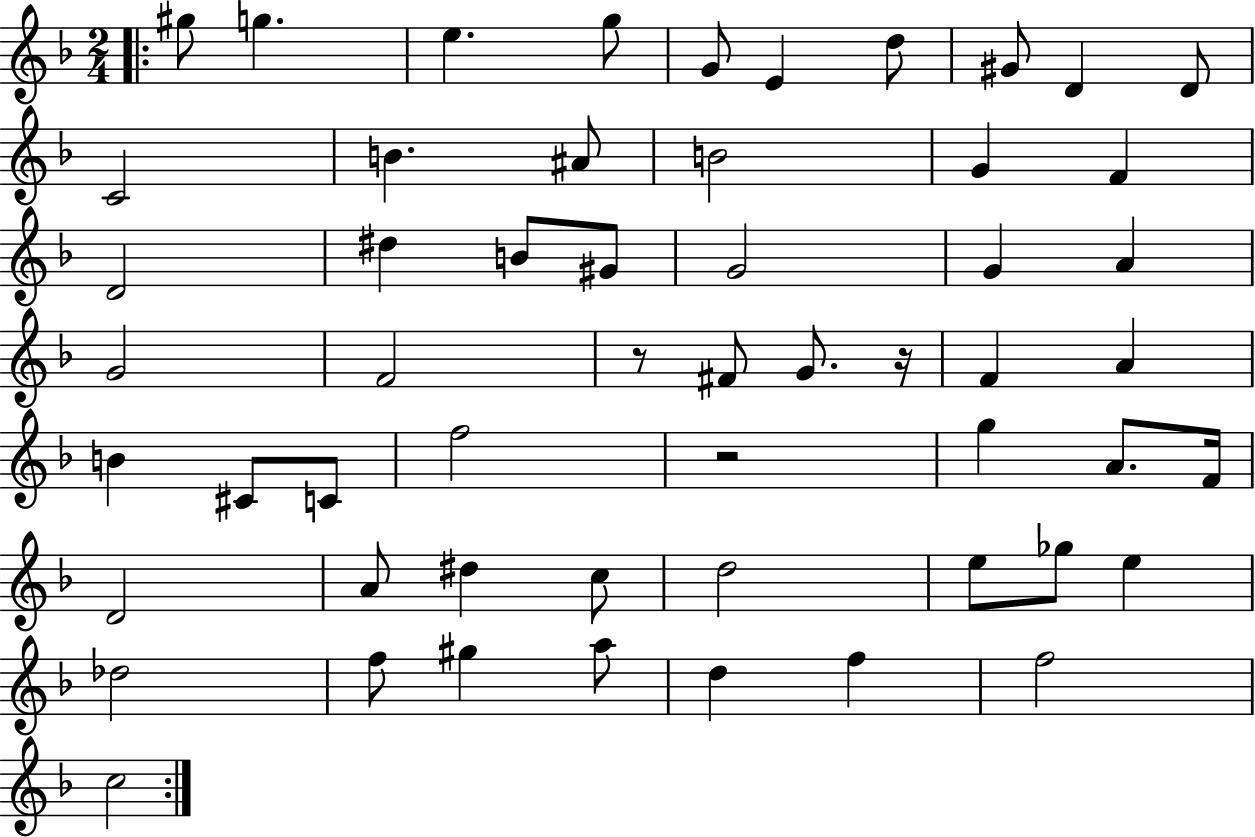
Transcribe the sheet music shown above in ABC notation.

X:1
T:
M:2/4
L:1/8
K:F
|: ^g =g3 | e3 g | G E2 d | ^G D2 D |
C4 | =B3 ^A | =B4 | G2 F2 |
D4 | ^d2 =B ^G | G4 | G2 A2 |
G4 | F4 | z ^F G3/2 z/2 | F2 A2 |
=B2 ^C =C | f4 | z4 | g2 A3/2 F/2 |
D4 | A ^d2 c | d4 | e _g e2 |
_d4 | f ^g2 a | d2 f2 | f4 |
c4 :|